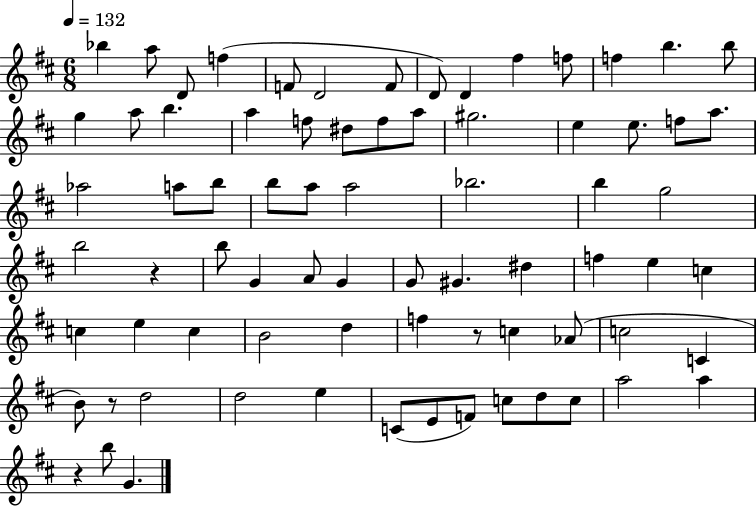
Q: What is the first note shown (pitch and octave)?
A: Bb5